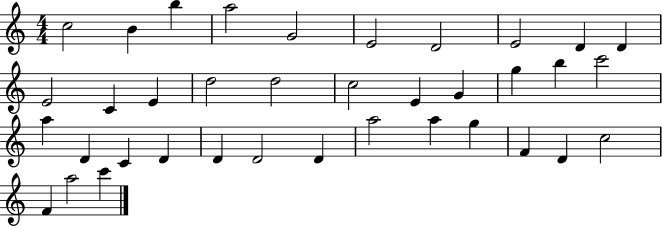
{
  \clef treble
  \numericTimeSignature
  \time 4/4
  \key c \major
  c''2 b'4 b''4 | a''2 g'2 | e'2 d'2 | e'2 d'4 d'4 | \break e'2 c'4 e'4 | d''2 d''2 | c''2 e'4 g'4 | g''4 b''4 c'''2 | \break a''4 d'4 c'4 d'4 | d'4 d'2 d'4 | a''2 a''4 g''4 | f'4 d'4 c''2 | \break f'4 a''2 c'''4 | \bar "|."
}